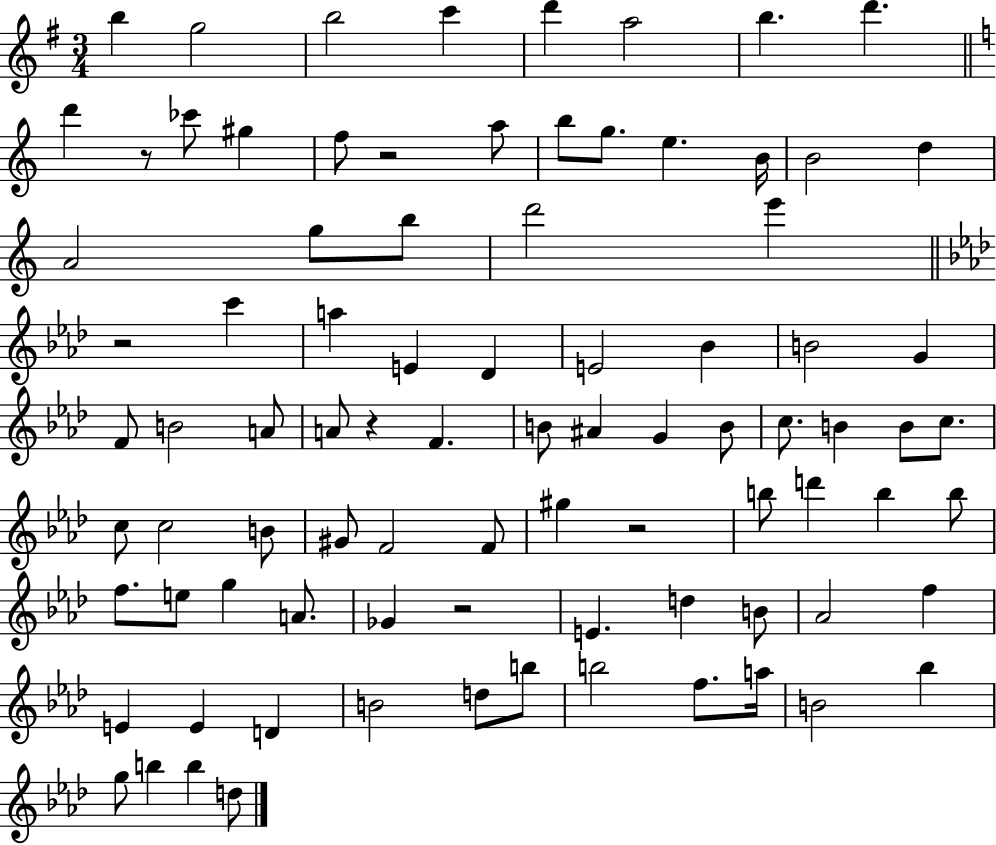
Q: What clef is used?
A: treble